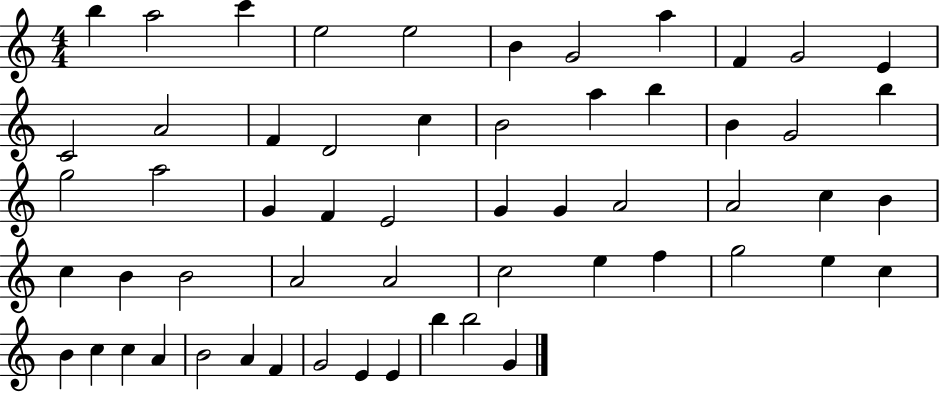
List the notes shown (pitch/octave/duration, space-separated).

B5/q A5/h C6/q E5/h E5/h B4/q G4/h A5/q F4/q G4/h E4/q C4/h A4/h F4/q D4/h C5/q B4/h A5/q B5/q B4/q G4/h B5/q G5/h A5/h G4/q F4/q E4/h G4/q G4/q A4/h A4/h C5/q B4/q C5/q B4/q B4/h A4/h A4/h C5/h E5/q F5/q G5/h E5/q C5/q B4/q C5/q C5/q A4/q B4/h A4/q F4/q G4/h E4/q E4/q B5/q B5/h G4/q